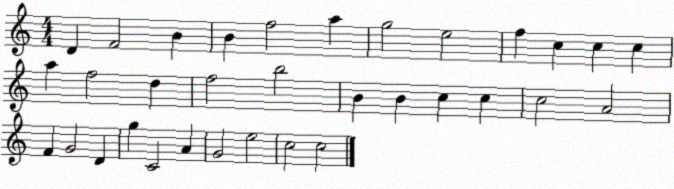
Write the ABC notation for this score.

X:1
T:
M:4/4
L:1/8
K:C
D2 F4 B2 | B2 f4 a2 | g4 e4 | f2 c2 c2 c2 |
a2 f4 d2 | f4 b4 | B2 B2 c2 c2 | c4 A4 |
F2 G4 D2 | g2 C4 A2 | G4 e4 | c4 c4 |]